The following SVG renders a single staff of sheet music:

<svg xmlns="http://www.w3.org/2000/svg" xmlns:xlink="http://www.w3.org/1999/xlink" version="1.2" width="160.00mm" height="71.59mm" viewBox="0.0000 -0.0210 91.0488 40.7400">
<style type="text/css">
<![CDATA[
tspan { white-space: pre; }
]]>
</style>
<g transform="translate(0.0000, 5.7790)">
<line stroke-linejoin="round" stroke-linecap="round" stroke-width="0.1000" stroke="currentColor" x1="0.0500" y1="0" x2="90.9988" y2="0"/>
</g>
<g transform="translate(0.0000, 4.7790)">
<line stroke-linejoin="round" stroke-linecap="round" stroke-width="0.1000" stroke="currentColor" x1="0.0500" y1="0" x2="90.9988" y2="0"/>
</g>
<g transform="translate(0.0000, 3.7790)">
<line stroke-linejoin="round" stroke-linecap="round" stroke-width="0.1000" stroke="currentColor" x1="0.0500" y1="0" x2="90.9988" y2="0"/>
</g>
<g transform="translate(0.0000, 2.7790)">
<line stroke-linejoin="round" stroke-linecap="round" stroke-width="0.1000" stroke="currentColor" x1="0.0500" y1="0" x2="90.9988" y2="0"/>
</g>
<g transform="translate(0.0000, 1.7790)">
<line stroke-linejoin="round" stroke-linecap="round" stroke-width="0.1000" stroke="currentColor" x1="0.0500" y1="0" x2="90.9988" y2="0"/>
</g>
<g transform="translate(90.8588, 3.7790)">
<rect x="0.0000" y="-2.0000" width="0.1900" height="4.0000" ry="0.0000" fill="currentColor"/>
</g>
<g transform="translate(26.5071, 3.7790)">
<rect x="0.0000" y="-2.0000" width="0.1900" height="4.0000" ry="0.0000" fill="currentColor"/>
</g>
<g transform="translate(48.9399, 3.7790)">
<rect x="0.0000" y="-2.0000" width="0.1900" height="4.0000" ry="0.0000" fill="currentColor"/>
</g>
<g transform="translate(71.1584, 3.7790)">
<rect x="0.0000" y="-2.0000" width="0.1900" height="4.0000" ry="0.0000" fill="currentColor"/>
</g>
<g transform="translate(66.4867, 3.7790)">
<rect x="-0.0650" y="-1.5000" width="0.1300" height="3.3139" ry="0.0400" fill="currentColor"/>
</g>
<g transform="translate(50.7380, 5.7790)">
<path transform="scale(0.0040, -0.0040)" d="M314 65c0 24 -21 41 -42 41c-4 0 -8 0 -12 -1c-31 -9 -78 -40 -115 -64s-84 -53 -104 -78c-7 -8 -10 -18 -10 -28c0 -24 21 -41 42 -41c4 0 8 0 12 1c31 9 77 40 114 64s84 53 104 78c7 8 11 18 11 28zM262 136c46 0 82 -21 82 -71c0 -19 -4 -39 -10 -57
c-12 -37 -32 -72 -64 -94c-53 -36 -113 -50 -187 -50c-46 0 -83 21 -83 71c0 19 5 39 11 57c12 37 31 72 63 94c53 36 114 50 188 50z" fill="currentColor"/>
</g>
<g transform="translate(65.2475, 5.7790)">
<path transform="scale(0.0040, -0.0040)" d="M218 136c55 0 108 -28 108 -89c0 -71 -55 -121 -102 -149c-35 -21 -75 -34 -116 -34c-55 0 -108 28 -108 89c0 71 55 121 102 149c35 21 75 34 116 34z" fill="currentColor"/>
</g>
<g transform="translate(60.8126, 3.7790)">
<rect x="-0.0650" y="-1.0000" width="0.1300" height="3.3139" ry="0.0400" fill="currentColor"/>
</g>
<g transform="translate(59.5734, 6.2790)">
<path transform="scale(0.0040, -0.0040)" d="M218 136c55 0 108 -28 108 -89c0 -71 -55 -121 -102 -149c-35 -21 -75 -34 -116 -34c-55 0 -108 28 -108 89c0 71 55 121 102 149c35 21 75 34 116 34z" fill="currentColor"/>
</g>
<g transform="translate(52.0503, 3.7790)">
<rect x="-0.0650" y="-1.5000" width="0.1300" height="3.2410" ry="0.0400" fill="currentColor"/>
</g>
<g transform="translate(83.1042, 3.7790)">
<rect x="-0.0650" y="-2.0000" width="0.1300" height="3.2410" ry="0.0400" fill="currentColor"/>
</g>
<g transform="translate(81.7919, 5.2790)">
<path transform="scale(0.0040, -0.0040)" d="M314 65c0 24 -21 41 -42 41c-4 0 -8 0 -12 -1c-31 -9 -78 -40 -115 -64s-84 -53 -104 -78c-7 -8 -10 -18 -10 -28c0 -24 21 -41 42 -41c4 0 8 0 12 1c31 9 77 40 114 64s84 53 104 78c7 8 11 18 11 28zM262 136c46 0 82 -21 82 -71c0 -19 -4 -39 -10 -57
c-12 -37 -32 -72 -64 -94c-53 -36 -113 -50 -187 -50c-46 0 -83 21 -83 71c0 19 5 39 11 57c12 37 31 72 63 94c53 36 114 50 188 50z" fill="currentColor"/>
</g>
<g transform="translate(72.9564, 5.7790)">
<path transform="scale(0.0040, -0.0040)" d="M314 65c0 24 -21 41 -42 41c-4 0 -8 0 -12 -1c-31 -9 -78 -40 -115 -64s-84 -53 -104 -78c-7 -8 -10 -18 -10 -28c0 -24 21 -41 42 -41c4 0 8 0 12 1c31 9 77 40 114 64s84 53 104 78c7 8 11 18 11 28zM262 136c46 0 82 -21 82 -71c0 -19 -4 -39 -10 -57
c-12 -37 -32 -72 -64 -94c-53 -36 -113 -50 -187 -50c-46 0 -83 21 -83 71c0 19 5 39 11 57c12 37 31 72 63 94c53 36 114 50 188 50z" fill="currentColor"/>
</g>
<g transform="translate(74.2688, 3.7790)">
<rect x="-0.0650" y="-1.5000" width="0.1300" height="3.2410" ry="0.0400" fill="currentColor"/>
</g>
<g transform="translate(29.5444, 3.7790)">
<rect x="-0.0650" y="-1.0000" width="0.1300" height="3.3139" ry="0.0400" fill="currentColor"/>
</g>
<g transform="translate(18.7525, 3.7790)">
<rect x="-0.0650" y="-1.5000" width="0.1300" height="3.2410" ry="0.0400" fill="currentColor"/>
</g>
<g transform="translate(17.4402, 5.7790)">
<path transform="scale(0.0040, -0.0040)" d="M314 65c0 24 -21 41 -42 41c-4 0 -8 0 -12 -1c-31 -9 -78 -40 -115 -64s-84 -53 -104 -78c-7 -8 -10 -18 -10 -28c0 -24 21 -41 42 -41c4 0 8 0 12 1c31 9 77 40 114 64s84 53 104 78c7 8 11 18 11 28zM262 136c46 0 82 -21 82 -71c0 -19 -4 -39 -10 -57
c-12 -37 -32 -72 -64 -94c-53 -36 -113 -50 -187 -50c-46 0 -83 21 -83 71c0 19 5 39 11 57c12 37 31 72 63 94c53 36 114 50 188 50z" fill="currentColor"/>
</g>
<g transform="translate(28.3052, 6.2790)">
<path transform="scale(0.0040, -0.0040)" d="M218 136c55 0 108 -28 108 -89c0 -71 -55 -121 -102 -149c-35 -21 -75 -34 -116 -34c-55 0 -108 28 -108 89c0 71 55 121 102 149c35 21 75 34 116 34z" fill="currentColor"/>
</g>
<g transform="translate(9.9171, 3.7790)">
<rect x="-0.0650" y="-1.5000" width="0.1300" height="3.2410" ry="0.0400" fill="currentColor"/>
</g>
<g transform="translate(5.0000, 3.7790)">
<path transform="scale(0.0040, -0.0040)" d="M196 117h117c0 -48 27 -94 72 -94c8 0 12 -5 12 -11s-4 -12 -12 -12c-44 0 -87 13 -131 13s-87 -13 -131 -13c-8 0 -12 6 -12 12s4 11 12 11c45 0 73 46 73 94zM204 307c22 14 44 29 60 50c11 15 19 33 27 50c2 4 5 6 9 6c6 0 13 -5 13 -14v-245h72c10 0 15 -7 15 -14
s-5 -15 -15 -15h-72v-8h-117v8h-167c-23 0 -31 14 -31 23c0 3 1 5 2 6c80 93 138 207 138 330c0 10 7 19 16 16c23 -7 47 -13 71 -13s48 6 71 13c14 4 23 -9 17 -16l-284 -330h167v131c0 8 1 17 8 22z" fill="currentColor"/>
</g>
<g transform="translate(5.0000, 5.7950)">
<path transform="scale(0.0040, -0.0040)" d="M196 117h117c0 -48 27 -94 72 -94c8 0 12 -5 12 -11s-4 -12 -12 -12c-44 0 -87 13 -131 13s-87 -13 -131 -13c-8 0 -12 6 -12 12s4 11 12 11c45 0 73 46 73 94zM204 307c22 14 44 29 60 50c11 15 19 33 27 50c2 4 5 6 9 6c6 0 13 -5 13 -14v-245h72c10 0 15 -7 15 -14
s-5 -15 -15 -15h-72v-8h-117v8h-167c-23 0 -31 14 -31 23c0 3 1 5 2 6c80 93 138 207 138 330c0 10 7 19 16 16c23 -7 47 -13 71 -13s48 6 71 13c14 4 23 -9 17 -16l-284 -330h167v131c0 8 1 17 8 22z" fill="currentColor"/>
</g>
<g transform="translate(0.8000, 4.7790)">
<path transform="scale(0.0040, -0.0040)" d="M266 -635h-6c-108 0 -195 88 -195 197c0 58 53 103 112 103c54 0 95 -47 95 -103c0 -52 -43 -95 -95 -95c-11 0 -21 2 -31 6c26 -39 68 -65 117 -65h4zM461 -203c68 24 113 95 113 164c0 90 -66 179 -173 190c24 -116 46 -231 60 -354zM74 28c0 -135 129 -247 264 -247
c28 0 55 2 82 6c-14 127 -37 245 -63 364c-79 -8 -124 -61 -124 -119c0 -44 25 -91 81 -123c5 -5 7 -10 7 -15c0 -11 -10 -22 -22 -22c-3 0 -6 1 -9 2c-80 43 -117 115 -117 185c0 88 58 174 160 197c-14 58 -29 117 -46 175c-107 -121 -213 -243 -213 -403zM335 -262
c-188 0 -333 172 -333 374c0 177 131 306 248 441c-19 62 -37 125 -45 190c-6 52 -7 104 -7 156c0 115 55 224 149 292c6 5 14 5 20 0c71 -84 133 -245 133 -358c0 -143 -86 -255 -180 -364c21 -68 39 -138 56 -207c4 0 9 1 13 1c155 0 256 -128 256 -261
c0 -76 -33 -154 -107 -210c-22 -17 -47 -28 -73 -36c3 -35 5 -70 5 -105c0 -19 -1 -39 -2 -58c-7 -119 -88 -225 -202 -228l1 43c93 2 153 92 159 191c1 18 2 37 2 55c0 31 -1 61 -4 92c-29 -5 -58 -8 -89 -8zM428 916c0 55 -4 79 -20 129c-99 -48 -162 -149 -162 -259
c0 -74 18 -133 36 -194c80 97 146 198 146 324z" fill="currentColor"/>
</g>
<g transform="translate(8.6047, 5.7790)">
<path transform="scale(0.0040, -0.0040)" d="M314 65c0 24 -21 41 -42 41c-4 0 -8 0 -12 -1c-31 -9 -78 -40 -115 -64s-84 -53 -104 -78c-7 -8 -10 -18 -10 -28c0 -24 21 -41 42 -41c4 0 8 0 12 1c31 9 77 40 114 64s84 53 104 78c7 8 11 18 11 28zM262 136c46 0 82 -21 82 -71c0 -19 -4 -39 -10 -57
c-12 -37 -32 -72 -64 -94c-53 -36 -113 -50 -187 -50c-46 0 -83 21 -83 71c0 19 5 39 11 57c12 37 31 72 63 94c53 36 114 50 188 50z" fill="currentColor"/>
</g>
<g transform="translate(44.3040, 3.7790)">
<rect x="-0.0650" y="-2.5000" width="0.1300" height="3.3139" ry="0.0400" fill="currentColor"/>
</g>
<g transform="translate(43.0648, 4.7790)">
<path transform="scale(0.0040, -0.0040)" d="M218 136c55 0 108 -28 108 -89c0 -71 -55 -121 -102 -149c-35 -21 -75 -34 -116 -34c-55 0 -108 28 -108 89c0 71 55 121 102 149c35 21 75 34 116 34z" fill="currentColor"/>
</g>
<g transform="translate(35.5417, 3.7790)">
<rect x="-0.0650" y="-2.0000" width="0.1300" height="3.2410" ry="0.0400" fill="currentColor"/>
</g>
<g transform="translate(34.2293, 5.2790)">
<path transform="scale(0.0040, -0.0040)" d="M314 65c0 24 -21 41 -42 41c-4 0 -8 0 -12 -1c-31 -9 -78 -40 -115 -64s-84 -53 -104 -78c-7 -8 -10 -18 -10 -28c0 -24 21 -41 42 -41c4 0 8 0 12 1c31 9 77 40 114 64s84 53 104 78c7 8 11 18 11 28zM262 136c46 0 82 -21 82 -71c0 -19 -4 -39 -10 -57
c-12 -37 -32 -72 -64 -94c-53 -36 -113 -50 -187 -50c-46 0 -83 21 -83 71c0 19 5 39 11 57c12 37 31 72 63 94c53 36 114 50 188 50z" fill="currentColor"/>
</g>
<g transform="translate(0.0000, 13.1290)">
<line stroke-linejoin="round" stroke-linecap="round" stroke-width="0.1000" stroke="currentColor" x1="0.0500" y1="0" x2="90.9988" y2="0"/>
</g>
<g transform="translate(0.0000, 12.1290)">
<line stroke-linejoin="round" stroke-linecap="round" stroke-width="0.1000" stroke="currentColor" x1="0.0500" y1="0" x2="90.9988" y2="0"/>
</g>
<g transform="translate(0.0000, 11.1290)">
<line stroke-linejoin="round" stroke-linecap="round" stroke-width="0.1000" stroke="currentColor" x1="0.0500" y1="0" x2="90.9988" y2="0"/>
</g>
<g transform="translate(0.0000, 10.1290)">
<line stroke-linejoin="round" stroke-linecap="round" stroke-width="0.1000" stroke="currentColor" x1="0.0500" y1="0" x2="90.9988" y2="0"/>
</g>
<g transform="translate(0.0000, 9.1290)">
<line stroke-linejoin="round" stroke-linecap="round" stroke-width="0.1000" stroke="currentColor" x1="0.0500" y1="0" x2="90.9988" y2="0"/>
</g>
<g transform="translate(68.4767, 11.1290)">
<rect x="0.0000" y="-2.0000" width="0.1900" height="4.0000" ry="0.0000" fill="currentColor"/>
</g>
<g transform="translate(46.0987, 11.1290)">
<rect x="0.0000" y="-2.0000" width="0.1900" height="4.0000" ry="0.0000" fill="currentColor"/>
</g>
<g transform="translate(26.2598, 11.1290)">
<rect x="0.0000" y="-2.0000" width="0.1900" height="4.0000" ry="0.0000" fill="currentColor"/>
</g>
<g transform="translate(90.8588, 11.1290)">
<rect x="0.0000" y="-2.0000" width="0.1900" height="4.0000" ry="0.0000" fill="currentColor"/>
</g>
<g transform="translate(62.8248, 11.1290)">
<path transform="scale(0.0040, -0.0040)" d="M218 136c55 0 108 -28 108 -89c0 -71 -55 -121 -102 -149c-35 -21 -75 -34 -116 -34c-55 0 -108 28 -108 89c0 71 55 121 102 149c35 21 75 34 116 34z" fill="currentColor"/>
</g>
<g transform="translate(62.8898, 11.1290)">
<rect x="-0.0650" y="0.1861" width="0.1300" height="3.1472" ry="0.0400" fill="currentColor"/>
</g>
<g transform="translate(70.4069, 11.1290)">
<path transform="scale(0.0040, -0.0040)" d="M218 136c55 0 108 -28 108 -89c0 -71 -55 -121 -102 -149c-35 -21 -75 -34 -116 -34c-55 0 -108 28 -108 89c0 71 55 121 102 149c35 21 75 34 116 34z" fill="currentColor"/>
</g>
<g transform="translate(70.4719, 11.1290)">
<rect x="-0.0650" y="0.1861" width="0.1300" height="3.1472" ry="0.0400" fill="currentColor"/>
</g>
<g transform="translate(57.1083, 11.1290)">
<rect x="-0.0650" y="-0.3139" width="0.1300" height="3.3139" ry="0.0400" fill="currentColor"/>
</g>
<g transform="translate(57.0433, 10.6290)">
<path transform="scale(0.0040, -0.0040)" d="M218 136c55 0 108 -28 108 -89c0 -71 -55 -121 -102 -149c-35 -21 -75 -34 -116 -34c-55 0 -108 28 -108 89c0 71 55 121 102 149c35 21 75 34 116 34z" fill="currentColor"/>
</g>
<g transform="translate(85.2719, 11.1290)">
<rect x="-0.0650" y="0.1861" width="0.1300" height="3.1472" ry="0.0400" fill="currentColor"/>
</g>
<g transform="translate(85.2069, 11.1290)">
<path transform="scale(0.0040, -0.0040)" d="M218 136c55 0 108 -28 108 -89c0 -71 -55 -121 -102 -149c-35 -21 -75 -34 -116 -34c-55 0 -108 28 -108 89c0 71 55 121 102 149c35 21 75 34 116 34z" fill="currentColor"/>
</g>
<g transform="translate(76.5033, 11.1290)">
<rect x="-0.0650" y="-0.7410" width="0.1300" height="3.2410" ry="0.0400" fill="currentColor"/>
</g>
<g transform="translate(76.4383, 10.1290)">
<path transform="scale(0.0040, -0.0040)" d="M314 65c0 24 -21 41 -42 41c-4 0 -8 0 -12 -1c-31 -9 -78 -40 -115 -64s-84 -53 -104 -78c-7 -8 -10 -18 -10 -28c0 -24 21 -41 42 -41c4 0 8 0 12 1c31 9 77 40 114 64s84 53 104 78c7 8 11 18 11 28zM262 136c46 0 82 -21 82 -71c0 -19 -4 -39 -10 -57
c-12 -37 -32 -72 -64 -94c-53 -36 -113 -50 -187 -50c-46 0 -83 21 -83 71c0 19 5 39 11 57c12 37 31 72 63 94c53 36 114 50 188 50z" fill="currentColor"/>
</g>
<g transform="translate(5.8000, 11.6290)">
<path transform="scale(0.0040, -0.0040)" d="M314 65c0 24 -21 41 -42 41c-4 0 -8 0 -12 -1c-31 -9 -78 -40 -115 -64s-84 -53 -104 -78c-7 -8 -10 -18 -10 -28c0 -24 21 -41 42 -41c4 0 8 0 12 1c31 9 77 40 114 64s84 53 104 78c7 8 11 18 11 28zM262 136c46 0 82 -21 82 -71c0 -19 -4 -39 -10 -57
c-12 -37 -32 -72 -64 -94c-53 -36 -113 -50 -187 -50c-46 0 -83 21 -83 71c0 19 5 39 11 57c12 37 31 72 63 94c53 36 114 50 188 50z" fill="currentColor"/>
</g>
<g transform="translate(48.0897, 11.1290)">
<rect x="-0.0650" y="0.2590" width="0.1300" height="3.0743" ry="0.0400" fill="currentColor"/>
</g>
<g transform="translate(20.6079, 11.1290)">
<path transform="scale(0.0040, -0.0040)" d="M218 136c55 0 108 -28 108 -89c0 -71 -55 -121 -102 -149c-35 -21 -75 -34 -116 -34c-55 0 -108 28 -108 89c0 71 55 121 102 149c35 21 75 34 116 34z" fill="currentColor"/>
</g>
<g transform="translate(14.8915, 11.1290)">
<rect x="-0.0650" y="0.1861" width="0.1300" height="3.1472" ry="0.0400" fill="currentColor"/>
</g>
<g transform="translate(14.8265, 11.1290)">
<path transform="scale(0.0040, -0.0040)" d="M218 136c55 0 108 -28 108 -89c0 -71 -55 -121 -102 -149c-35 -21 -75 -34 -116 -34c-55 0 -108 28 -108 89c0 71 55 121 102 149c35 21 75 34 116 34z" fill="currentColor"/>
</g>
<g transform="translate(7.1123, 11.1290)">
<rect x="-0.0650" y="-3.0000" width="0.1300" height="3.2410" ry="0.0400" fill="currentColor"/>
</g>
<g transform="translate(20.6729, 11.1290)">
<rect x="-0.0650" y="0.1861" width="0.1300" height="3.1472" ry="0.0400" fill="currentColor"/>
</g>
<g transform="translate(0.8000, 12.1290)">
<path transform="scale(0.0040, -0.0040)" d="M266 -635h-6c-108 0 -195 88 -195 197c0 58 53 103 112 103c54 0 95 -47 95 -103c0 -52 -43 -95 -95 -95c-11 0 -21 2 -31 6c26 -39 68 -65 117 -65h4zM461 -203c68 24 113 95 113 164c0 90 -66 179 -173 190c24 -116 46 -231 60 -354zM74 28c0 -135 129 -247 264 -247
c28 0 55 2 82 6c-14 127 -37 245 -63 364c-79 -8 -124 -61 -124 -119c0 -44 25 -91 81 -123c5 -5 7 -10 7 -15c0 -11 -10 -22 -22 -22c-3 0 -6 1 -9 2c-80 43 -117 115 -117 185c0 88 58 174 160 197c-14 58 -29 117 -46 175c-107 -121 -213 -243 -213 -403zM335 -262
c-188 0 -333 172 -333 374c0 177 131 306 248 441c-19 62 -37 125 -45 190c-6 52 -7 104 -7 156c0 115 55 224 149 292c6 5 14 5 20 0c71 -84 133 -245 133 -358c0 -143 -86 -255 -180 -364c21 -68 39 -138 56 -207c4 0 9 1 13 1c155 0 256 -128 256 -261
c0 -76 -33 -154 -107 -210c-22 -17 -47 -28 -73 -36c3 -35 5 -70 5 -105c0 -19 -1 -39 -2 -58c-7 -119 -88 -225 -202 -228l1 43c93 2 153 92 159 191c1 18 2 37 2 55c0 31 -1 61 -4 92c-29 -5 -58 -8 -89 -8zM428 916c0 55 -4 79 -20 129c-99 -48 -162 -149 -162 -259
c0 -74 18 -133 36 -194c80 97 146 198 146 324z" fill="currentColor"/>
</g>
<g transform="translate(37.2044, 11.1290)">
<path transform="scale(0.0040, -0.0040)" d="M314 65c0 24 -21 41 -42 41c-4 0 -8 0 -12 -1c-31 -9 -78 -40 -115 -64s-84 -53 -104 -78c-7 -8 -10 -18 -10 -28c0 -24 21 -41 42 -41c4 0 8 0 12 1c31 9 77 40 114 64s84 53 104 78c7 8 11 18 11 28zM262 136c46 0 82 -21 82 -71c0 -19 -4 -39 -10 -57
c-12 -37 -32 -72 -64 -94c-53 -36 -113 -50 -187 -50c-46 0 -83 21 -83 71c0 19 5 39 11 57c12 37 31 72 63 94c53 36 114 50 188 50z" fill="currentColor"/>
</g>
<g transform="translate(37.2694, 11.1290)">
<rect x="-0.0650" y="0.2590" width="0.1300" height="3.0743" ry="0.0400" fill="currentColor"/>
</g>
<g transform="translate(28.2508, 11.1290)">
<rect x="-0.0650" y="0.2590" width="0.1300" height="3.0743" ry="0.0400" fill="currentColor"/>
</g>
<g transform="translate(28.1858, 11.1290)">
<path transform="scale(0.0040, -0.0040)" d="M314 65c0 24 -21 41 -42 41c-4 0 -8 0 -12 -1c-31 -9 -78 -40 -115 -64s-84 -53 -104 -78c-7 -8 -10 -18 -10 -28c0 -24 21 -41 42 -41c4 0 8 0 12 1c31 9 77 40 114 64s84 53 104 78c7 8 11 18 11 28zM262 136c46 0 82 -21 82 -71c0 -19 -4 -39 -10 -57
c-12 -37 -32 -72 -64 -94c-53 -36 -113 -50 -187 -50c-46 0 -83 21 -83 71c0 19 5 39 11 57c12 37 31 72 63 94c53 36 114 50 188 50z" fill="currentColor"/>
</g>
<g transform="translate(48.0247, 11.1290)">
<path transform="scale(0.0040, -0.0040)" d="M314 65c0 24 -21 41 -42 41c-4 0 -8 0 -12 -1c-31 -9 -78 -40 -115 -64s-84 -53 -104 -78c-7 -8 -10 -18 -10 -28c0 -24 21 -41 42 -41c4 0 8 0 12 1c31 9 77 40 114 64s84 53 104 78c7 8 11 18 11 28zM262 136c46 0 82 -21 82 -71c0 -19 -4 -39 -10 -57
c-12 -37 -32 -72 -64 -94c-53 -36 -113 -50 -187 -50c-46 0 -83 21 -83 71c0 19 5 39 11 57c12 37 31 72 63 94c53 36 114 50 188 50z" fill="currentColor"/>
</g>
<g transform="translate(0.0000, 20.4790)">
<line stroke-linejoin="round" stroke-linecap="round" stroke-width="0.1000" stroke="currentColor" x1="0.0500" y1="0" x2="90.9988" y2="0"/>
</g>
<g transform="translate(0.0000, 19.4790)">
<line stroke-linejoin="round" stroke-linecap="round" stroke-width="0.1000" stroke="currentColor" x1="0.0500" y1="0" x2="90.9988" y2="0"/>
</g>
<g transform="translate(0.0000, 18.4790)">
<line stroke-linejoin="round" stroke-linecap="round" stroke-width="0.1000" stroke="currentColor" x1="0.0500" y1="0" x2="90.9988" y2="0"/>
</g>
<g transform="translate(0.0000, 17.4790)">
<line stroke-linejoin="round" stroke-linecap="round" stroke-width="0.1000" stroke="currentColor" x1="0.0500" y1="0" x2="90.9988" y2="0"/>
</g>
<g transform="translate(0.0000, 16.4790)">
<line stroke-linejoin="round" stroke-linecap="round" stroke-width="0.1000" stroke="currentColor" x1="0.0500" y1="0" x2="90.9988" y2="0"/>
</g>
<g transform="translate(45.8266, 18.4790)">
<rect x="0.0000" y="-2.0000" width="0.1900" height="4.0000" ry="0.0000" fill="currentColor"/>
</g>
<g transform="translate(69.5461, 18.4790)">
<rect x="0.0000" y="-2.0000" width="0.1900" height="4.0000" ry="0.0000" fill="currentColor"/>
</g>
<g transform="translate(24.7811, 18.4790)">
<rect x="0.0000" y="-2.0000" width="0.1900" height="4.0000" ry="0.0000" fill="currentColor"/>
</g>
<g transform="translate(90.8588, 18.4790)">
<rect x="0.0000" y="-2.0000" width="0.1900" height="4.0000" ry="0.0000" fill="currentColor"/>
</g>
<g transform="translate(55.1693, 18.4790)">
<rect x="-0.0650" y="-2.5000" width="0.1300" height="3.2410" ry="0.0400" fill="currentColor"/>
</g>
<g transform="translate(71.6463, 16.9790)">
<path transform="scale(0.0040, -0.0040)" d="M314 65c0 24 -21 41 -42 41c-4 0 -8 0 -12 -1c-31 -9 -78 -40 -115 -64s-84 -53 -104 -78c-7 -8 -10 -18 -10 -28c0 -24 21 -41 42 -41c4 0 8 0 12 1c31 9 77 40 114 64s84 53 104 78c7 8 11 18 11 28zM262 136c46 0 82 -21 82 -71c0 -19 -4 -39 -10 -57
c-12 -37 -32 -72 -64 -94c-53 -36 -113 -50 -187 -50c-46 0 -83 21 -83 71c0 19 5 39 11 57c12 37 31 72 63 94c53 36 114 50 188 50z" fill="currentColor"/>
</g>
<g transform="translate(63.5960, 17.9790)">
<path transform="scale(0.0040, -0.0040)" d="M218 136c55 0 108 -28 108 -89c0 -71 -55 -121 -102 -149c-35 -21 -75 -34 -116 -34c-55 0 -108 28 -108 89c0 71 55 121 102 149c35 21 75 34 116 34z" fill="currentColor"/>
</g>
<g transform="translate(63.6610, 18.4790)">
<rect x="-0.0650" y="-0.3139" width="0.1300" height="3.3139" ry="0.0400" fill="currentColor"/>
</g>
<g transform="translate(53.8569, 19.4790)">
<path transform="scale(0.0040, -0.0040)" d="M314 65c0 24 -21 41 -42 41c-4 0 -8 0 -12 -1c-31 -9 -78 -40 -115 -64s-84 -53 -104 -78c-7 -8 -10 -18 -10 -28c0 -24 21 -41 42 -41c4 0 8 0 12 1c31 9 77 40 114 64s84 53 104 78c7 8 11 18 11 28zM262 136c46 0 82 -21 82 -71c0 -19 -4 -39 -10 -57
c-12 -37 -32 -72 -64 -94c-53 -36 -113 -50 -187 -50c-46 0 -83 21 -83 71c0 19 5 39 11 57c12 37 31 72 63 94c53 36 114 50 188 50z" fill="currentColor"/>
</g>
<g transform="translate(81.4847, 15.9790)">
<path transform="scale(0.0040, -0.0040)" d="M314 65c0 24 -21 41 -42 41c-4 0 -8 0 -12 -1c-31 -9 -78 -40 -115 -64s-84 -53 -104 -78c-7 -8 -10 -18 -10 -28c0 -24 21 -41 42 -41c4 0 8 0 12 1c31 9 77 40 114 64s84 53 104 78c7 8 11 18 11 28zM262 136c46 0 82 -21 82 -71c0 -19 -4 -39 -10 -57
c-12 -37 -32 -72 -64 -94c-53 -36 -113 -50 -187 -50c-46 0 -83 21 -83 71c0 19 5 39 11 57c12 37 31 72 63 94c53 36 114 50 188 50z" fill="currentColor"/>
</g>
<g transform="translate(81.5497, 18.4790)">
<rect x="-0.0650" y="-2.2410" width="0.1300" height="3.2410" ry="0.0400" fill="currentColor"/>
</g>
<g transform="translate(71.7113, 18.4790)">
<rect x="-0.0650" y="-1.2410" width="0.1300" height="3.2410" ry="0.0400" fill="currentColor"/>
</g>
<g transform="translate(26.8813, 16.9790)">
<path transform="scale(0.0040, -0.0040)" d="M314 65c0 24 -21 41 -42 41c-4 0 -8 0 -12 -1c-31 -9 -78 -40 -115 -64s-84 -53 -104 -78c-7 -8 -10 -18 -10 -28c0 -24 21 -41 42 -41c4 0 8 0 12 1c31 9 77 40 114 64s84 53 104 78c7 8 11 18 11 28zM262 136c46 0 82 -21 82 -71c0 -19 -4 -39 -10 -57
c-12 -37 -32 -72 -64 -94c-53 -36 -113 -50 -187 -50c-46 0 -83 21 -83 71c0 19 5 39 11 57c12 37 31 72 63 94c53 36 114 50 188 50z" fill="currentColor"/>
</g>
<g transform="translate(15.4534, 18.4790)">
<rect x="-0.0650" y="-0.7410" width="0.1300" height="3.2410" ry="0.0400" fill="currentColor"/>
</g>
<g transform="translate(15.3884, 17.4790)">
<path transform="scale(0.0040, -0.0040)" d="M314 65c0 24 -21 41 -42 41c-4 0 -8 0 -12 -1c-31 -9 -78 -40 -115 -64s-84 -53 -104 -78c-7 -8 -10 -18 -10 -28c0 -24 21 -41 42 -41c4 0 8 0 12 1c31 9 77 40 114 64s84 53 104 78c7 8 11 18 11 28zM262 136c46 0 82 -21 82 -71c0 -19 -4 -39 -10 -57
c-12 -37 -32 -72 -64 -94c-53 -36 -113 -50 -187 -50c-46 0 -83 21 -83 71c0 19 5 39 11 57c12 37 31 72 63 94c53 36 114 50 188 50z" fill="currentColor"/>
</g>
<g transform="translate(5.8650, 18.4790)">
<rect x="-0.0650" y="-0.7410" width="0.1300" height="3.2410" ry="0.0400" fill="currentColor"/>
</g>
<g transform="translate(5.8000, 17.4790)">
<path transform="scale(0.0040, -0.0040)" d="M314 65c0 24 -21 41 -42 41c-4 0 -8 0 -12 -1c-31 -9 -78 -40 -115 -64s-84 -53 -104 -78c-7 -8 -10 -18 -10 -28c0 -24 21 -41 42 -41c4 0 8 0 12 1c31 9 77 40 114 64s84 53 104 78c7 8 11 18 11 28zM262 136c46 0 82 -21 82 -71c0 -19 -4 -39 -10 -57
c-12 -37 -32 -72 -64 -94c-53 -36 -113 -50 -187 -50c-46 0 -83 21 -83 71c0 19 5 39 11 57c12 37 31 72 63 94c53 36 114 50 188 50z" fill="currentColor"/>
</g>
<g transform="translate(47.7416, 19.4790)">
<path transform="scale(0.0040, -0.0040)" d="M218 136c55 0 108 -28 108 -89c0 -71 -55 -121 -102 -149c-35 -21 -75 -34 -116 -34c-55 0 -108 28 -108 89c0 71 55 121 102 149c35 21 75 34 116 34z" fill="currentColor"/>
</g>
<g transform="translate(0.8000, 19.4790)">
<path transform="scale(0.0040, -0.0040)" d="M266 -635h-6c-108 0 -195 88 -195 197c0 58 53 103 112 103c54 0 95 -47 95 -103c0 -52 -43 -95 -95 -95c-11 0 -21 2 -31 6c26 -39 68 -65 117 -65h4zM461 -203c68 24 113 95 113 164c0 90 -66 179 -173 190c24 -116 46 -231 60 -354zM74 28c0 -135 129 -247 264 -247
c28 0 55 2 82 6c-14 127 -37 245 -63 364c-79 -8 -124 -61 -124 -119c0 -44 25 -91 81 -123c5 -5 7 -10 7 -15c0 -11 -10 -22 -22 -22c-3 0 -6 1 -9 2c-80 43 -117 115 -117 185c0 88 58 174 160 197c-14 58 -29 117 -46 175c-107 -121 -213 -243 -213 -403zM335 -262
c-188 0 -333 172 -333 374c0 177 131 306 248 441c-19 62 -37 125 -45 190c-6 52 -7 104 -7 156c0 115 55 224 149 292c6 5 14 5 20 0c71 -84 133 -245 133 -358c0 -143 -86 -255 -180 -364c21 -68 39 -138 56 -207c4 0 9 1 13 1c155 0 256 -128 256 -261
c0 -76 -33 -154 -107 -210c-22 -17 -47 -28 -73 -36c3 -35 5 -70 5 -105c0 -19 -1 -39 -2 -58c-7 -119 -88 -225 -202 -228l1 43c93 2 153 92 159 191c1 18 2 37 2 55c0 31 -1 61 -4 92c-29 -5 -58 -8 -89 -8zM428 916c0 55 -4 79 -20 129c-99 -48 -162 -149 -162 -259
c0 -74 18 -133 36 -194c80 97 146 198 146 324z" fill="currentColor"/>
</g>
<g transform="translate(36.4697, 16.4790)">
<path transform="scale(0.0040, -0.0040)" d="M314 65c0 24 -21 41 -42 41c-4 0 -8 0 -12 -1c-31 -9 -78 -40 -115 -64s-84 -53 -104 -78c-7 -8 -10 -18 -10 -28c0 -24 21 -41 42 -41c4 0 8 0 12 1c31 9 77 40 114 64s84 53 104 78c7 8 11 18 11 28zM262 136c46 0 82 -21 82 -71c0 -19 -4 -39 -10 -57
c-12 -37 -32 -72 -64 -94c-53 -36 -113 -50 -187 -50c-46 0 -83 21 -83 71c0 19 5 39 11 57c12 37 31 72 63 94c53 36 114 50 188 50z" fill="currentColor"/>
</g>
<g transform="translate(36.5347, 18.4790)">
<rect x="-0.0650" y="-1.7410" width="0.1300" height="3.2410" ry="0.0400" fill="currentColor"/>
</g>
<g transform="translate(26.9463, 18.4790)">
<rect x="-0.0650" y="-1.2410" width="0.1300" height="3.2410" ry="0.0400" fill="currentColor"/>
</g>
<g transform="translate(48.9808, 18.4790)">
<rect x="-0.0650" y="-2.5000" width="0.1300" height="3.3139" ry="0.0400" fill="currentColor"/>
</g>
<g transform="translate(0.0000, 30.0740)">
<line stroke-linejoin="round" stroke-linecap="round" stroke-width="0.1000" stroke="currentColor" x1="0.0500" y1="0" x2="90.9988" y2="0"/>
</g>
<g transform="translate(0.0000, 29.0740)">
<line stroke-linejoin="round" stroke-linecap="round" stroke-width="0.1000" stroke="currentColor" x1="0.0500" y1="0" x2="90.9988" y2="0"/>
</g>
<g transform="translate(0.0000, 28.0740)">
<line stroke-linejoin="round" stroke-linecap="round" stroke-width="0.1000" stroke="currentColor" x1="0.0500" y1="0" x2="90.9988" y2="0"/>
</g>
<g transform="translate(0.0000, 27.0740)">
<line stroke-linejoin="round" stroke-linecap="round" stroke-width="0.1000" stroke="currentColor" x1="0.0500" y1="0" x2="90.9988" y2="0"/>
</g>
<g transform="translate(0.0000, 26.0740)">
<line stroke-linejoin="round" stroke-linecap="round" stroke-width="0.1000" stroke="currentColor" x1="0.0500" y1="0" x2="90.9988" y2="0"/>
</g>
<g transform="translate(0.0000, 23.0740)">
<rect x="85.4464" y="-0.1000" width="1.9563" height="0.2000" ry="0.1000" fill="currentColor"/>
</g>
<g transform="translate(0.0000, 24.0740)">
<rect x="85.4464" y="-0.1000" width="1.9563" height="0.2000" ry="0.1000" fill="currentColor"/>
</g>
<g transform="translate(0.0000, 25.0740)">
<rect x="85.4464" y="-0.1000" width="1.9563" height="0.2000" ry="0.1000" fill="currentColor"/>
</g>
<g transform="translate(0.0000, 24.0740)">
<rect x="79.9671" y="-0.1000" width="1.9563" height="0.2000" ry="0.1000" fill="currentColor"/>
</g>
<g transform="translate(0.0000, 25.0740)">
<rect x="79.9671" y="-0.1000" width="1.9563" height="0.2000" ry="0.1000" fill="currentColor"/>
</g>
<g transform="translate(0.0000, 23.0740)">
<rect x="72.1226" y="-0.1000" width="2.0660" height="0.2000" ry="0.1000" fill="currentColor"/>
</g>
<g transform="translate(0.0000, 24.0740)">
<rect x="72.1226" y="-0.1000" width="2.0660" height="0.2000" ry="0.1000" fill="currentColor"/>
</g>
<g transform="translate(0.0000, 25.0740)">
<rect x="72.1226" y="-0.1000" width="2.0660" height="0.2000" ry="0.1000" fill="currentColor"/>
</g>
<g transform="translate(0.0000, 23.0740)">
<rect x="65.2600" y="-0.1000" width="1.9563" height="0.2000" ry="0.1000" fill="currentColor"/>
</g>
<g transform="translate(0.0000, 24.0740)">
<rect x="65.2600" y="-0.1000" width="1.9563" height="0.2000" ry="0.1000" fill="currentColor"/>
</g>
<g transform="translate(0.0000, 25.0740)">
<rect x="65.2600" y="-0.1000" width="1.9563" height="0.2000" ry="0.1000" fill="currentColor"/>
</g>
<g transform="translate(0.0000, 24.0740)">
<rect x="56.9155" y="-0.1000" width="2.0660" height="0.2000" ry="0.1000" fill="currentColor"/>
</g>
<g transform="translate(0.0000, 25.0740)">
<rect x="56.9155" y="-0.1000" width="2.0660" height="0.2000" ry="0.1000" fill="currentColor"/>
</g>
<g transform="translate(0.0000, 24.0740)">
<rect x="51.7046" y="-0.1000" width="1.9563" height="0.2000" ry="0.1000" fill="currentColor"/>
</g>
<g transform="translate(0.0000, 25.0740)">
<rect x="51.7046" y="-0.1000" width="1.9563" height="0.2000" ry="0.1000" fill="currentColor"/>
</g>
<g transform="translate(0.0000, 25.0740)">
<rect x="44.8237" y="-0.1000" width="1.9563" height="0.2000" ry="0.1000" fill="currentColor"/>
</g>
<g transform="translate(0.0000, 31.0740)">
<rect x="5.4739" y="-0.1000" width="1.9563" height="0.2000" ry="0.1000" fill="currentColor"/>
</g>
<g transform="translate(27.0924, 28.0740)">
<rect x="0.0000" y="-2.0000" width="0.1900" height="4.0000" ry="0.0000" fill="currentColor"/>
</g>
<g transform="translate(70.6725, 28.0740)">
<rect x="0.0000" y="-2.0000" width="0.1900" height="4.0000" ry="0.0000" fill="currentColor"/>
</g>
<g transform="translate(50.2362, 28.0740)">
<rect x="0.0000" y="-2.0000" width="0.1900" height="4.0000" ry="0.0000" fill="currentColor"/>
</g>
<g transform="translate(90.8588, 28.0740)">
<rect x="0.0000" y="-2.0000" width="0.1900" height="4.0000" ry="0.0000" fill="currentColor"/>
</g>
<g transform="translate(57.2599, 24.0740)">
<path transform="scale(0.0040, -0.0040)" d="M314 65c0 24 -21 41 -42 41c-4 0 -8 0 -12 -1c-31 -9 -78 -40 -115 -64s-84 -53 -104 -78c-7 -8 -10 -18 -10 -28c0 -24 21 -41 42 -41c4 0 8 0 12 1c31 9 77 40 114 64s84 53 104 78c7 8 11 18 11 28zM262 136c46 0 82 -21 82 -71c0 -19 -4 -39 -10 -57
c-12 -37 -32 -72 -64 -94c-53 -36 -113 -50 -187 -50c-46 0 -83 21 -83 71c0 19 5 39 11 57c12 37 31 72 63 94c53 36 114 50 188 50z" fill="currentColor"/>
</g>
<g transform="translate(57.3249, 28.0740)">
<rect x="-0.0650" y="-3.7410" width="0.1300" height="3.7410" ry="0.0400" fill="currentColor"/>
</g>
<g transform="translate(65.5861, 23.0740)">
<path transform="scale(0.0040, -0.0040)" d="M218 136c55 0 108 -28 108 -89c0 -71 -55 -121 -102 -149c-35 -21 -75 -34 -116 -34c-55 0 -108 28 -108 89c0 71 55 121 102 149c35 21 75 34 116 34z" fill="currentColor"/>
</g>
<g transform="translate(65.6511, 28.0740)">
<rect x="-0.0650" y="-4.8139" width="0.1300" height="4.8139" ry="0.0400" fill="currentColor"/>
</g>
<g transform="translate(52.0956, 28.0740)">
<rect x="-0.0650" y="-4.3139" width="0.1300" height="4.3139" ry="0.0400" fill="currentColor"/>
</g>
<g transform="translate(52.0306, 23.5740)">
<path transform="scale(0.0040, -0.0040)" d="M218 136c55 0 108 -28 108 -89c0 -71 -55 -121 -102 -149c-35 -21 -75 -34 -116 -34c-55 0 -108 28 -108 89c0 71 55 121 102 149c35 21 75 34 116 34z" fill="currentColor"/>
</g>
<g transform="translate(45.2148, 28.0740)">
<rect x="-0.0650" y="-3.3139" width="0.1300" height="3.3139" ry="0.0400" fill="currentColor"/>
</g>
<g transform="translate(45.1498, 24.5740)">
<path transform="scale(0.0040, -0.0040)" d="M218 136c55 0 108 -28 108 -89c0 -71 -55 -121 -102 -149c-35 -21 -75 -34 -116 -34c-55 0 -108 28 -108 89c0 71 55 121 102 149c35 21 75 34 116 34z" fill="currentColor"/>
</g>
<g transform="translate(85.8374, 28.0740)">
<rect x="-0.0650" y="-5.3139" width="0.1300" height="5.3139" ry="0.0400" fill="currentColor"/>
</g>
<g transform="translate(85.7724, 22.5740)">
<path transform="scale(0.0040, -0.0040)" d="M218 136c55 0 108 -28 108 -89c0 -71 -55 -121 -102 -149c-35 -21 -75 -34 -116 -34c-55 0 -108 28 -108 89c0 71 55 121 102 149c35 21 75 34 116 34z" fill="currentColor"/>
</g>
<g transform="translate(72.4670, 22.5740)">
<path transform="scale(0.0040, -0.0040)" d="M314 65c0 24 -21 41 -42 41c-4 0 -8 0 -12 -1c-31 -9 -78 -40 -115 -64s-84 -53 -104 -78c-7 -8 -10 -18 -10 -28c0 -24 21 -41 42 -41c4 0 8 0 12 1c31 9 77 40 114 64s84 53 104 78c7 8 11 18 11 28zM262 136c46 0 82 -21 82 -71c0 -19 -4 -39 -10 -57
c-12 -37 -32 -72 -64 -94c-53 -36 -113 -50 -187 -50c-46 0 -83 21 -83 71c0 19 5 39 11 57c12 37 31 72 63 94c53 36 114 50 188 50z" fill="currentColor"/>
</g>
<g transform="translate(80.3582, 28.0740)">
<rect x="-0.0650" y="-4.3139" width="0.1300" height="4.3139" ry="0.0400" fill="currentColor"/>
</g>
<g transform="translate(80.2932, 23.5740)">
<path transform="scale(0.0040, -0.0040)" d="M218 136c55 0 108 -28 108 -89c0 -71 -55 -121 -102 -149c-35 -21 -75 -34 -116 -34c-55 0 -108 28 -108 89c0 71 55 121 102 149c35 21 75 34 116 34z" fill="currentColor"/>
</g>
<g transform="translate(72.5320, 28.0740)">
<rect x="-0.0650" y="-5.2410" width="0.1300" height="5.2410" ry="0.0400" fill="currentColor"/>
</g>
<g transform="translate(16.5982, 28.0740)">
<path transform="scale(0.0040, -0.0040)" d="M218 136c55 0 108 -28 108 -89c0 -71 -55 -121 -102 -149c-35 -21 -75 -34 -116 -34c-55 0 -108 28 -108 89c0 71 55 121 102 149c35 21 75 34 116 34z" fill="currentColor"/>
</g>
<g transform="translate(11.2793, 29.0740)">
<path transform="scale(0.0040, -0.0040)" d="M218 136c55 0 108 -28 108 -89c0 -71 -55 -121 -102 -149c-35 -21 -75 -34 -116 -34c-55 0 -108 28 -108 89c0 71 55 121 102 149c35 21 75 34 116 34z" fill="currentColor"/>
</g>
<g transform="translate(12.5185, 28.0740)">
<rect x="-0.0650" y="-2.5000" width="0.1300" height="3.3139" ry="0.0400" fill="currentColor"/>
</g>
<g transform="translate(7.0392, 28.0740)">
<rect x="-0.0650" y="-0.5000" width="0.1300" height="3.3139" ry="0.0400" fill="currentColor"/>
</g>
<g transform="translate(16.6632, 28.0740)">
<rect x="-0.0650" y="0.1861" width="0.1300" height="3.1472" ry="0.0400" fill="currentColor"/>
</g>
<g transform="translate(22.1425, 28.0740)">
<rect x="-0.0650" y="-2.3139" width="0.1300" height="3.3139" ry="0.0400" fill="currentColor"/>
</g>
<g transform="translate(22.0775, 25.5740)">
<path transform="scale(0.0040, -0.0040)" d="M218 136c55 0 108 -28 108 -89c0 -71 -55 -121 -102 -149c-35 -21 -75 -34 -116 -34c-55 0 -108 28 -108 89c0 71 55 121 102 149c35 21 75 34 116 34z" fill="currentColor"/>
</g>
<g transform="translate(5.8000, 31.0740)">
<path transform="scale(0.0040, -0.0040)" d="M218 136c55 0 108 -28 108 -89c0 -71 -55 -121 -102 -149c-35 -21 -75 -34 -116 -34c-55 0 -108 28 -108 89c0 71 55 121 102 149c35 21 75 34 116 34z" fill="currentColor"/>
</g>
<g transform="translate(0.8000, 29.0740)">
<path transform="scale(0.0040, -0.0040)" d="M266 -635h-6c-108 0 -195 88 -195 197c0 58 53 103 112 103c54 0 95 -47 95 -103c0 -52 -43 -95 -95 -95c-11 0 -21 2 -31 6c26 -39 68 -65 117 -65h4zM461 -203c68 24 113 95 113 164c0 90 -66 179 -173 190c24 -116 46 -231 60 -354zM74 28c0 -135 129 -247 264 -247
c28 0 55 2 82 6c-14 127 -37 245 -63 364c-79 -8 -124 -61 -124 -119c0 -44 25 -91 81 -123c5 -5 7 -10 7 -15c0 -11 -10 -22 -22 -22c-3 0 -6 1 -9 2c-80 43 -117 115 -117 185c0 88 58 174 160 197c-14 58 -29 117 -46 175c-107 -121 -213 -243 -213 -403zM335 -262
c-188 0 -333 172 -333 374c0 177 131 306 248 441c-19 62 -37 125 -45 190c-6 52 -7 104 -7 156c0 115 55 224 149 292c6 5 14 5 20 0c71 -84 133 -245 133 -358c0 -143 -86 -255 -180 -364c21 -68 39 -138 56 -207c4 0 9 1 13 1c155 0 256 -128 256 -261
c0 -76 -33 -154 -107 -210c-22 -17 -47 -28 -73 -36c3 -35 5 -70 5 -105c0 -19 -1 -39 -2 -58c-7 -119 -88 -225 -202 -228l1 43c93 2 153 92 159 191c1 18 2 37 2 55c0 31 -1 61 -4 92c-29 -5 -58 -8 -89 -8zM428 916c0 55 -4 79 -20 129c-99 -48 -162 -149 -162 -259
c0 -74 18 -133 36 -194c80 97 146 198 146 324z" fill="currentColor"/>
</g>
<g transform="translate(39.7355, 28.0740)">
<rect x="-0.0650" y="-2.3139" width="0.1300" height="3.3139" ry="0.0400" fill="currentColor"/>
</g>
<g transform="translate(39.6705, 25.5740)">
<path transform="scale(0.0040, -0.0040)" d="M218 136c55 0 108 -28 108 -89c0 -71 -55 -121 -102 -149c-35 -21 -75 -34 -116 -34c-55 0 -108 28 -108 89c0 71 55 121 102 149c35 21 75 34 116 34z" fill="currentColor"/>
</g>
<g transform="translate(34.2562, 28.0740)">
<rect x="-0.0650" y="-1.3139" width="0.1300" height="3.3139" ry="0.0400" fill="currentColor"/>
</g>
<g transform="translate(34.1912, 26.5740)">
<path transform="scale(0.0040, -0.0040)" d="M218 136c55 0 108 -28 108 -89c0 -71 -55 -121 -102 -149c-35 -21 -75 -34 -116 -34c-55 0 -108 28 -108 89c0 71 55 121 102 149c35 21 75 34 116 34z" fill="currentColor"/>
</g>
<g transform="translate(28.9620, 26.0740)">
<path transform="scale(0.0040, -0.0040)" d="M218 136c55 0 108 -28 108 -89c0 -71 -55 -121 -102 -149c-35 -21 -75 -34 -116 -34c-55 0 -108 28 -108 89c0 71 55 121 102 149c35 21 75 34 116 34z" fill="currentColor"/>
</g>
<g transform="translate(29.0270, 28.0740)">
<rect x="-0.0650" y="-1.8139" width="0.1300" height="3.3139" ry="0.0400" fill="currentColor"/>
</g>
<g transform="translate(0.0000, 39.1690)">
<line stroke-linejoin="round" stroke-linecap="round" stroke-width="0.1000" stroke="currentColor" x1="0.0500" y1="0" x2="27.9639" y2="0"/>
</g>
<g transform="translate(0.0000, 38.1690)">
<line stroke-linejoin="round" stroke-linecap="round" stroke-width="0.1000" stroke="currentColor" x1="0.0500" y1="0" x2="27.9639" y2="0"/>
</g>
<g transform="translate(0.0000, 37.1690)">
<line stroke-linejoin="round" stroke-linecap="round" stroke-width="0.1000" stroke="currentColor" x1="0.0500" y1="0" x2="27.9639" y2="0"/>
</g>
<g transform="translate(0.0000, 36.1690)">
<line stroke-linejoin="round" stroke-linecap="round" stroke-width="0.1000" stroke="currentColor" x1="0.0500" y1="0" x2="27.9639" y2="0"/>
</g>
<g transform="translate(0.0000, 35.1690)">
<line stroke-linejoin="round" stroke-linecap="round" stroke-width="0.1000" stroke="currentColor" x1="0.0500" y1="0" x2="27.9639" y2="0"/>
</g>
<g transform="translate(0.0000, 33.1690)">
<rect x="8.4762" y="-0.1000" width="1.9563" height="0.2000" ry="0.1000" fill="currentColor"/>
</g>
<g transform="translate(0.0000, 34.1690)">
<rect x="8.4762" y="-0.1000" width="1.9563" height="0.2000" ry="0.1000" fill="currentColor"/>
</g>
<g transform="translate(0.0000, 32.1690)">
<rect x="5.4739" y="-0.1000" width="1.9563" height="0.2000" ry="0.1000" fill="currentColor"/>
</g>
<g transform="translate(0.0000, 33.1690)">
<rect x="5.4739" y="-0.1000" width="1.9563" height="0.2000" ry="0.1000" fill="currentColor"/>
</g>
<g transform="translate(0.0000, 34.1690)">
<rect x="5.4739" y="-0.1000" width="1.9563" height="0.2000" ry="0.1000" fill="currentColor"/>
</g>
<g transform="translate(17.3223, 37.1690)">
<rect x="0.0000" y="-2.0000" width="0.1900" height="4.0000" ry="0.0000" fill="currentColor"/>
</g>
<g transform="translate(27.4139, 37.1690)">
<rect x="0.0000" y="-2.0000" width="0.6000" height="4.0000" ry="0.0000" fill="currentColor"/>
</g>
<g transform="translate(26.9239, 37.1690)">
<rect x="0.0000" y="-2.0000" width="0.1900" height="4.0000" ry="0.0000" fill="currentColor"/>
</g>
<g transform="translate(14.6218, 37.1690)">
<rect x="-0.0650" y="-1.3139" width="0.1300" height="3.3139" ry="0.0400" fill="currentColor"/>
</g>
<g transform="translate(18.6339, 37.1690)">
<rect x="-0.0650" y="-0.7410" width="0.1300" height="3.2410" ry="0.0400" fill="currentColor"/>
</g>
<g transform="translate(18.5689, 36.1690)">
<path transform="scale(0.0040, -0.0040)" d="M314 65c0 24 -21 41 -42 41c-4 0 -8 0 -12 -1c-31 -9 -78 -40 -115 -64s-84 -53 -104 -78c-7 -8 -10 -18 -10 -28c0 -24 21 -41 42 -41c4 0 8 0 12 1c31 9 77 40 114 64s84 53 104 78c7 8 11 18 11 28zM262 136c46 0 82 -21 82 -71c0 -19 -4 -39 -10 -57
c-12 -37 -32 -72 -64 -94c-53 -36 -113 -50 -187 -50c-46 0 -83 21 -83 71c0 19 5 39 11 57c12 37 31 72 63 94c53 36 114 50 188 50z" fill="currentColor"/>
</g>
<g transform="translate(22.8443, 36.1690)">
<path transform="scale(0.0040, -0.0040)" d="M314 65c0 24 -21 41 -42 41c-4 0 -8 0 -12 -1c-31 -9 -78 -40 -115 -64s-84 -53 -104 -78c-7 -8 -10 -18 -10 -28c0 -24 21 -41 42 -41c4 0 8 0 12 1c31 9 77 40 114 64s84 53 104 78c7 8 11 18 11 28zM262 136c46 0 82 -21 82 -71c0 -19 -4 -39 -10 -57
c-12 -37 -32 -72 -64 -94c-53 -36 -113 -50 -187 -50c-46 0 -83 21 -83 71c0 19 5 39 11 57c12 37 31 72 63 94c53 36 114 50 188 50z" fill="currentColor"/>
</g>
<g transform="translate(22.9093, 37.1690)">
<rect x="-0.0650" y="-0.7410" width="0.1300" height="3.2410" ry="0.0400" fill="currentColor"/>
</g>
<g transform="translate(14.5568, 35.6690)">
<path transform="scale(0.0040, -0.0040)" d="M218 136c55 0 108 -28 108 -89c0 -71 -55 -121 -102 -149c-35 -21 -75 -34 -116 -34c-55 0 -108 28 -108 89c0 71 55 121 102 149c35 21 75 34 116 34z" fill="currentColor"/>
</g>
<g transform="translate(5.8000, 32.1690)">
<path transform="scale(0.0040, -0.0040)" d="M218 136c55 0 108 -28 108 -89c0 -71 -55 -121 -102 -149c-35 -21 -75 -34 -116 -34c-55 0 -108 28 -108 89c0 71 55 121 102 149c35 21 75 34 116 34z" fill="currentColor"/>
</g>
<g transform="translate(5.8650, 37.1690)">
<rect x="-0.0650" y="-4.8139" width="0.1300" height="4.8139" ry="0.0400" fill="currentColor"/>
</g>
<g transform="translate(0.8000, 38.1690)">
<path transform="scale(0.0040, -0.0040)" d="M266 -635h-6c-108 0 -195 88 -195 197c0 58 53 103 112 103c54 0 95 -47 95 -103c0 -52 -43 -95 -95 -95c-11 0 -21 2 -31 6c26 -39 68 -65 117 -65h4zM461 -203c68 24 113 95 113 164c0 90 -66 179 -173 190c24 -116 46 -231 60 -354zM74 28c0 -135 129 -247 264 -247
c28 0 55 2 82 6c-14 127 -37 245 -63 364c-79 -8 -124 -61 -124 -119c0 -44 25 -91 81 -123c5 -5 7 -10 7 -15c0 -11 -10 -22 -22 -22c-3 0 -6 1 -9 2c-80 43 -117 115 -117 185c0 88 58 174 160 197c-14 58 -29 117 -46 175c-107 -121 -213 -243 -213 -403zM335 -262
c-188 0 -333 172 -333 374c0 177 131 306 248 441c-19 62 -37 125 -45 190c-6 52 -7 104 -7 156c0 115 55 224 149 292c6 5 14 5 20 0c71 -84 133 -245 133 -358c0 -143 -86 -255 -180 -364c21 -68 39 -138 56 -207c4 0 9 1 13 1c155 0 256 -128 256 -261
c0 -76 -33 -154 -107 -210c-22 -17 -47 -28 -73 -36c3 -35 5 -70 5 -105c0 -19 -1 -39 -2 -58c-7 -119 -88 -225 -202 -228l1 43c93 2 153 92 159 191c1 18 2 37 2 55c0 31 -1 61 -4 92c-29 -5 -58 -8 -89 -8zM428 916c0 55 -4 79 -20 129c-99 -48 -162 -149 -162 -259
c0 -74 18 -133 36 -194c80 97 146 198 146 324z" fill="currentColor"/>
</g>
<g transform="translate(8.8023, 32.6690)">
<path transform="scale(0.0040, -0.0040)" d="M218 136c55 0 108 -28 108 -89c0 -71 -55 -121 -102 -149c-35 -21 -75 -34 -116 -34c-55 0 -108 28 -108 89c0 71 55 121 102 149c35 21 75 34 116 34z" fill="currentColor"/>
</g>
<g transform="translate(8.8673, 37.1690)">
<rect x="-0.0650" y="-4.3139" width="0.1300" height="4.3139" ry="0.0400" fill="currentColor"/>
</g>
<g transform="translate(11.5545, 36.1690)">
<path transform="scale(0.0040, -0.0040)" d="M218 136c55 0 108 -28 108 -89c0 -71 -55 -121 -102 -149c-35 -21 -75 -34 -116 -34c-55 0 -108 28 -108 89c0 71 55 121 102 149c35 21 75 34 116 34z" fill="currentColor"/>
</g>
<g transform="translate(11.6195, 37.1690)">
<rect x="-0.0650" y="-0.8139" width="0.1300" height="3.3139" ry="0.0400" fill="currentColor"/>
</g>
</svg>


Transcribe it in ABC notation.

X:1
T:
M:4/4
L:1/8
K:C
E4 E4 | D2 F4 G2 | E4 D2 E2 | E4 F4 |
A4 B2 B2 | B4 B4 | B4 c2 B2 | B2 d4 B2 |
d4 d4 | e4 f4 | G2 G4 c2 | e4 g4 |
C2 G2 B2 g2 | f2 e2 g2 b2 | d'2 c'4 e'2 | f'4 d'2 f'2 |
e'2 d'2 d2 e2 | d4 d4 |]